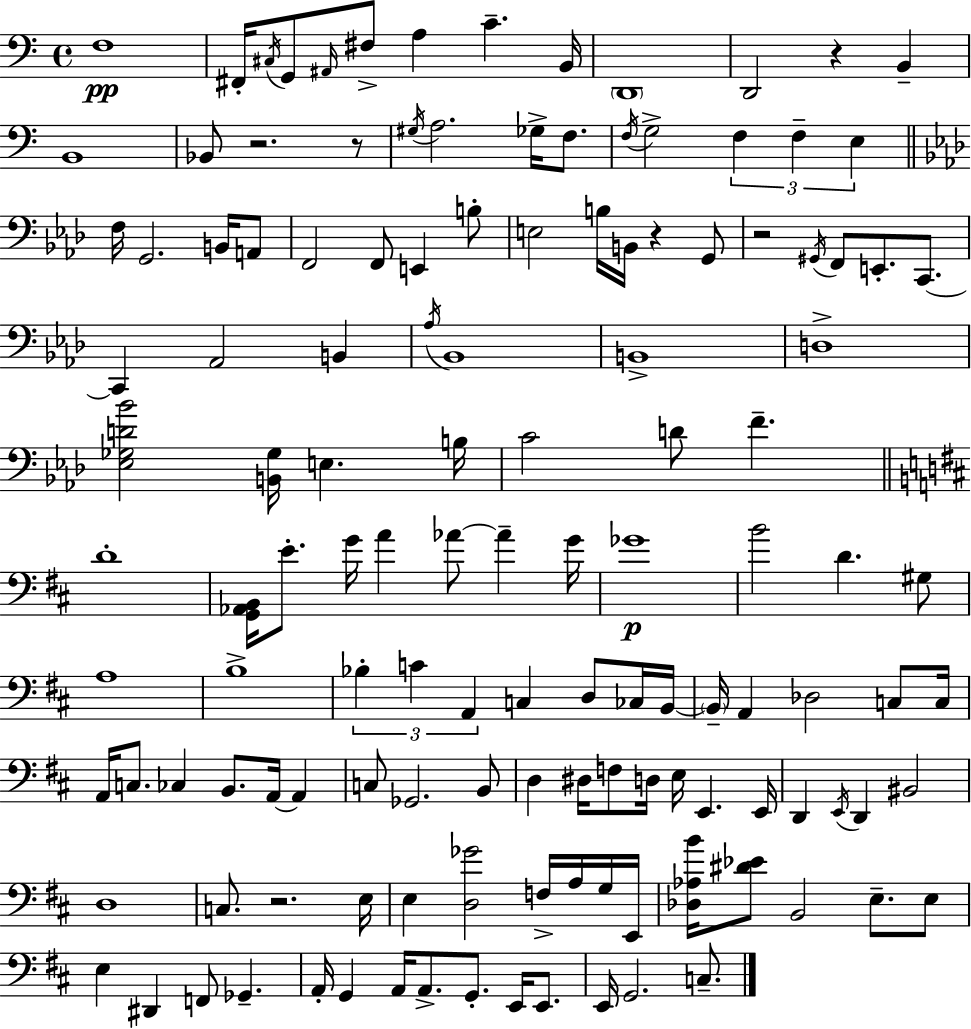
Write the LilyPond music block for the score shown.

{
  \clef bass
  \time 4/4
  \defaultTimeSignature
  \key c \major
  f1\pp | fis,16-. \acciaccatura { cis16 } g,8 \grace { ais,16 } fis8-> a4 c'4.-- b,16 | \parenthesize d,1 | d,2 r4 b,4-- | \break b,1 | bes,8 r2. r8 | \acciaccatura { gis16 } a2. ges16-> f8. | \acciaccatura { f16 } g2-> \tuplet 3/2 { f4 f4-- e4 } | \break \bar "||" \break \key aes \major f16 g,2. b,16 a,8 | f,2 f,8 e,4 b8-. | e2 b16 b,16 r4 g,8 | r2 \acciaccatura { gis,16 } f,8 e,8.-. c,8.~ | \break c,4 aes,2 b,4 | \acciaccatura { aes16 } bes,1 | b,1-> | d1-> | \break <ees ges d' bes'>2 <b, ges>16 e4. b16 | c'2 d'8 f'4.-- | \bar "||" \break \key b \minor d'1-. | <g, aes, b,>16 e'8.-. g'16 a'4 aes'8~ aes'4-- g'16 | ges'1\p | b'2 d'4. gis8 | \break a1 | b1-> | \tuplet 3/2 { bes4-. c'4 a,4 } c4 d8 ces16 b,16~ | \parenthesize b,16-- a,4 des2 c8 c16 | \break a,16 c8. ces4 b,8. a,16~ a,4 | c8 ges,2. b,8 | d4 dis16 f8 d16 e16 e,4. e,16 | d,4 \acciaccatura { e,16 } d,4 bis,2 | \break d1 | c8. r2. e16 | e4 <d ges'>2 f16-> a16 g16 e,16 | <des aes b'>16 <dis' ees'>8 b,2 e8.-- e8 | \break e4 dis,4 f,8 ges,4.-- | a,16-. g,4 a,16 a,8.-> g,8.-. e,16 e,8. | e,16 g,2. c8.-- | \bar "|."
}